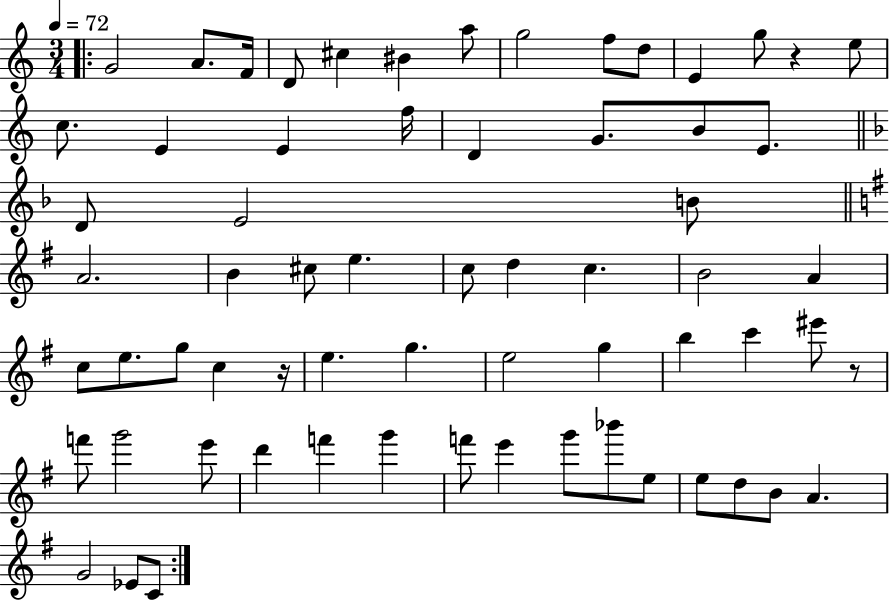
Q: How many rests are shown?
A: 3